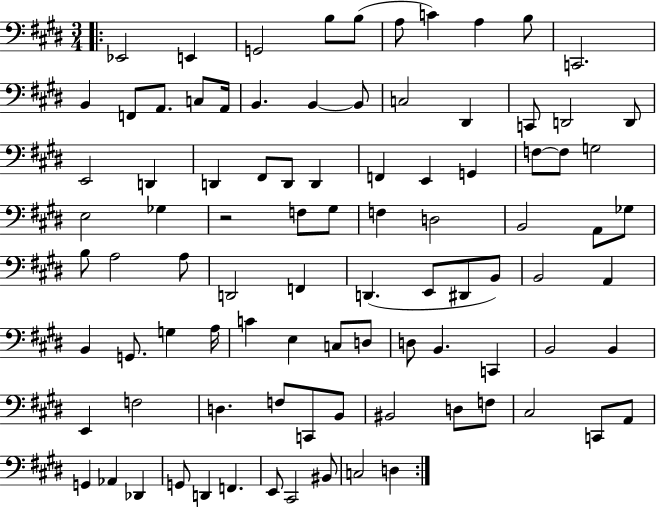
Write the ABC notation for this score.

X:1
T:
M:3/4
L:1/8
K:E clef=bass
|: _E,,4 =E,,2 | =G,,4 B, (B, | A, =C2) A,2 B, | =C,,6 |
B,,2 =F,, A,,3/2 =C, A,,/2 | B,,3 B,,2- B,, | =C,4 D,,2 | =C,, =D,,4 =D,, |
E,,4 =D,,2 | =D,,2 F,, =D,, =D,,2 | =F,,2 E,,2 =G,,2 | =F,- =F, =G,4 |
E,4 _G,2 | z4 =F, G, | =F,2 =D,4 | B,,4 A,, _G, |
B, A,4 A, | =D,,4 =F,,2 | (=D,,3 E,, ^D,, B,,) | B,,4 A,,2 |
B,,2 =G,,3/2 =G,2 A,/2 | =C2 E,2 =C, =D, | =D, B,,3 =C,,2 | B,,4 B,,2 |
E,,2 =F,4 | =D,3 =F, =C,, B,, | ^B,,4 =D, =F, | C,4 =C,, A,, |
=G,,2 _A,,2 _D,,2 | =G,, =D,,2 =F,,3 | E,, C,,4 ^B,, | =C,4 =D,2 :|